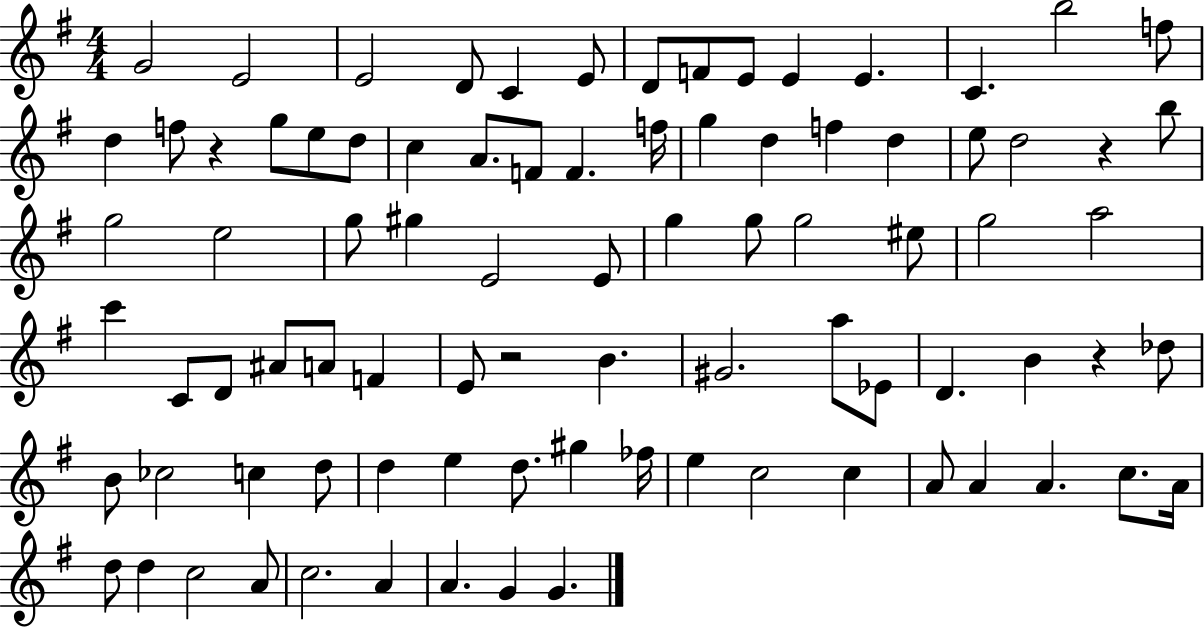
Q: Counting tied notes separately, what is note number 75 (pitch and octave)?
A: D5